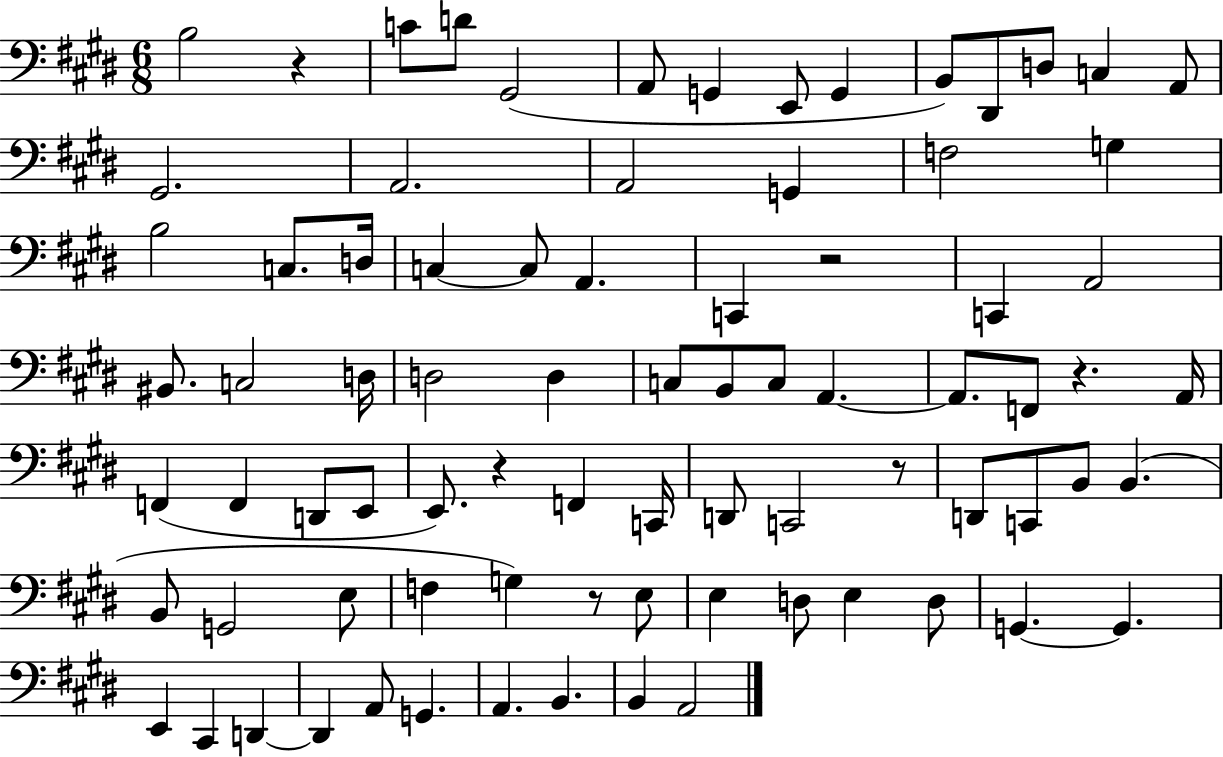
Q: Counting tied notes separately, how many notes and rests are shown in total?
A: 81